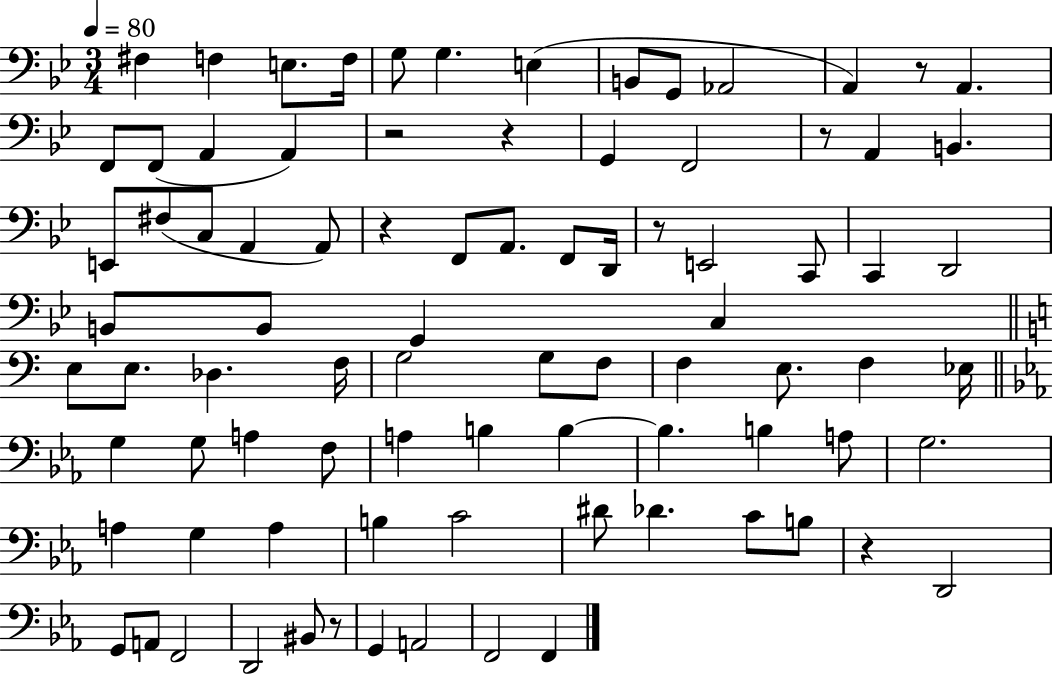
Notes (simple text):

F#3/q F3/q E3/e. F3/s G3/e G3/q. E3/q B2/e G2/e Ab2/h A2/q R/e A2/q. F2/e F2/e A2/q A2/q R/h R/q G2/q F2/h R/e A2/q B2/q. E2/e F#3/e C3/e A2/q A2/e R/q F2/e A2/e. F2/e D2/s R/e E2/h C2/e C2/q D2/h B2/e B2/e G2/q C3/q E3/e E3/e. Db3/q. F3/s G3/h G3/e F3/e F3/q E3/e. F3/q Eb3/s G3/q G3/e A3/q F3/e A3/q B3/q B3/q B3/q. B3/q A3/e G3/h. A3/q G3/q A3/q B3/q C4/h D#4/e Db4/q. C4/e B3/e R/q D2/h G2/e A2/e F2/h D2/h B#2/e R/e G2/q A2/h F2/h F2/q